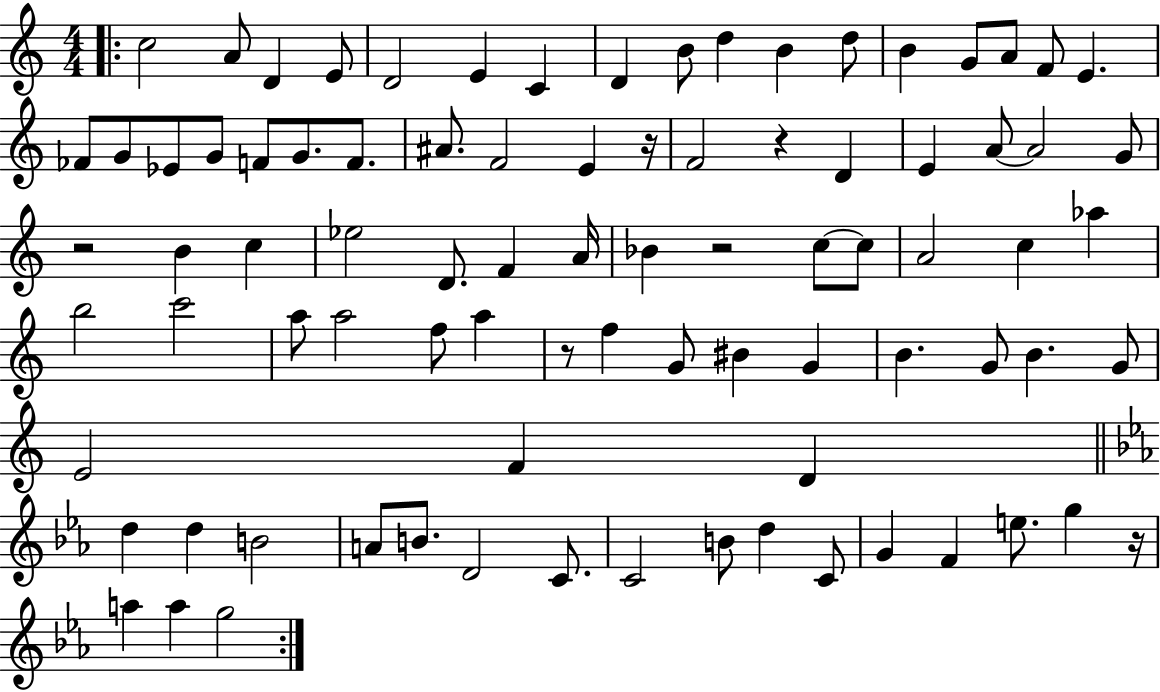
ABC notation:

X:1
T:
M:4/4
L:1/8
K:C
|: c4 A D2 E | D4 E2 C2 | D2 B d2 B2 d | B2 G A F E3 |
_F G _E G =F G3/2 =F3/2 | ^A3/2 F4 E2 z/2 | F4 z2 D2 | E2 A- A4 G |
z4 B2 c2 | _e4 D3/2 F2 A/2 | _B2 z4 c- c | A4 c2 _a2 |
b4 c'4 | a a4 f a2 | z f2 G ^B2 G2 | B3 G B3 G |
E4 F2 D2 ||
K:Eb
d2 d2 =B4 | =A =B3/2 D4 C3/2 | C4 =B d2 C | G2 F2 =e3/2 g2 z/2 |
=a2 =a2 g4 :|